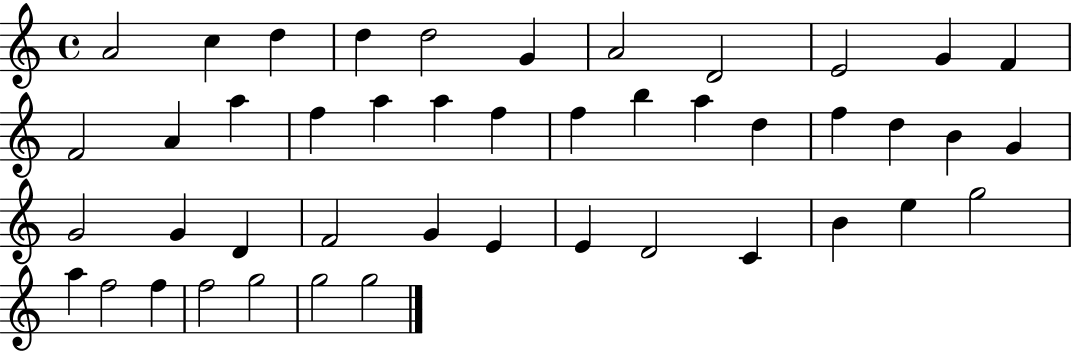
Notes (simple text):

A4/h C5/q D5/q D5/q D5/h G4/q A4/h D4/h E4/h G4/q F4/q F4/h A4/q A5/q F5/q A5/q A5/q F5/q F5/q B5/q A5/q D5/q F5/q D5/q B4/q G4/q G4/h G4/q D4/q F4/h G4/q E4/q E4/q D4/h C4/q B4/q E5/q G5/h A5/q F5/h F5/q F5/h G5/h G5/h G5/h